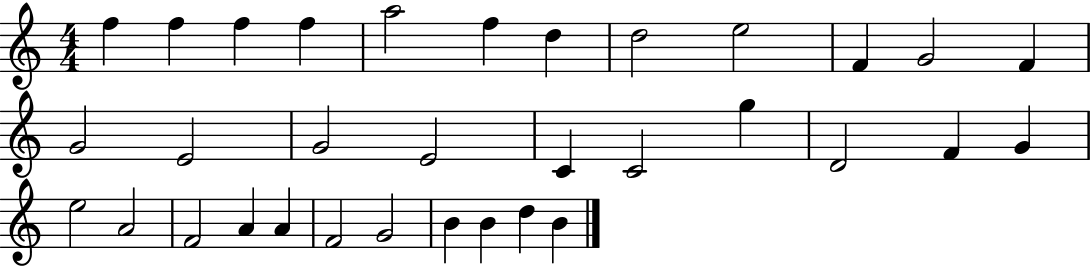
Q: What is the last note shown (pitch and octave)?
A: B4